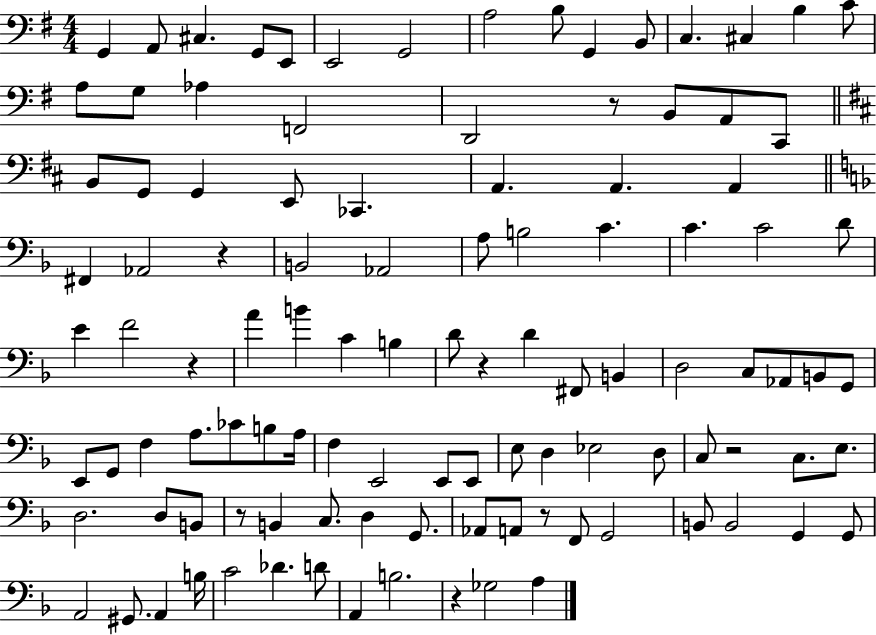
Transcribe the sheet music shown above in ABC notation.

X:1
T:
M:4/4
L:1/8
K:G clef=bass
G,,2 A,, ^C,3 G,, E,, | E,,4 G,,4 | A,4 B, G,,2 B,, | C,3 ^C,2 B,2 =C |
A, G, _A,2 =F,,4 | D,,4 z B,, A,, C,, ||
K:Bm clef=bass
B,, G,, G,,2 E,, _C,,3 | A,,3 A,,3 A,,2 ||
K:F clef=bass
^F,,2 _A,,4 z2 | =B,,4 _A,,4 | A, =B,4 C3 | C3 C4 D |
E2 F4 z2 | A2 =B2 C2 =B,2 | D z2 D2 ^F,, =B,,2 | D,4 C, _A,, =B,, G,, |
E,, G,, F,2 A,3/2 _C =B, A,/2 | F,2 E,,4 E,, E,, | E, D,2 _E,4 D, | C, z4 C,3/2 E,3/2 |
D,6 D, =B,, | z =B,,2 C,3/2 D,2 G,,3/2 | _A,, =A,, z F,, G,,4 | =B,, =B,,4 G,,2 G,, |
A,,4 ^G,,3/2 A,,2 =B,/2 | C4 _D3 =D | A,,2 =B,6 | z2 _G,4 A,2 |]